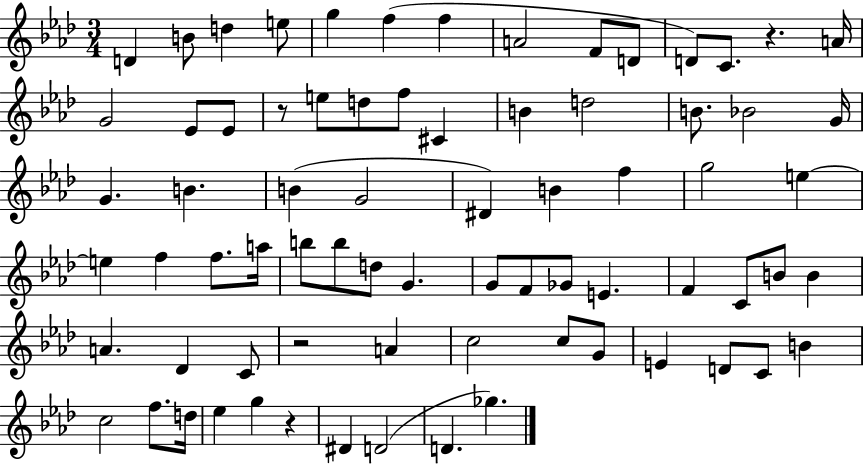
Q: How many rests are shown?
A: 4